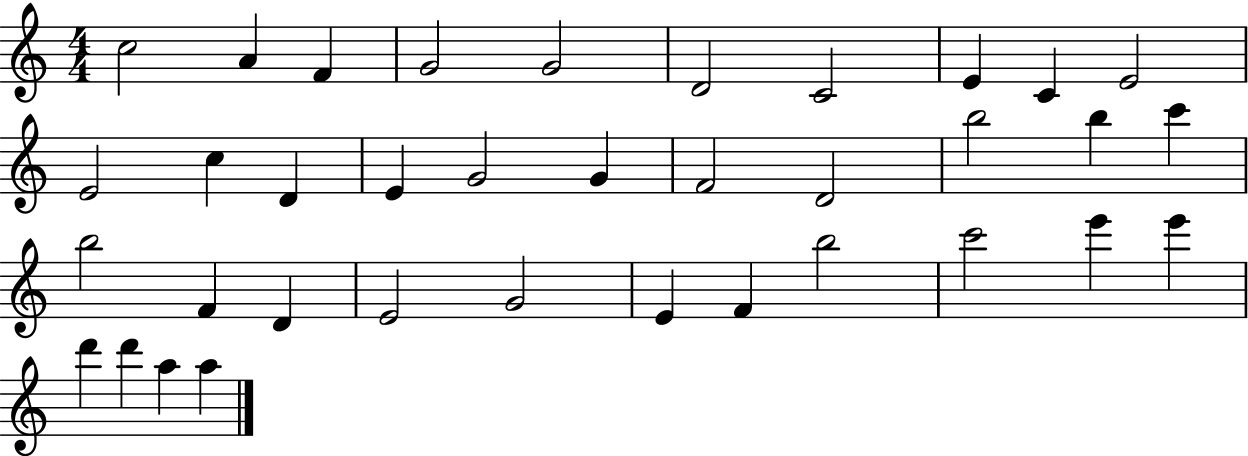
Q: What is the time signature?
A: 4/4